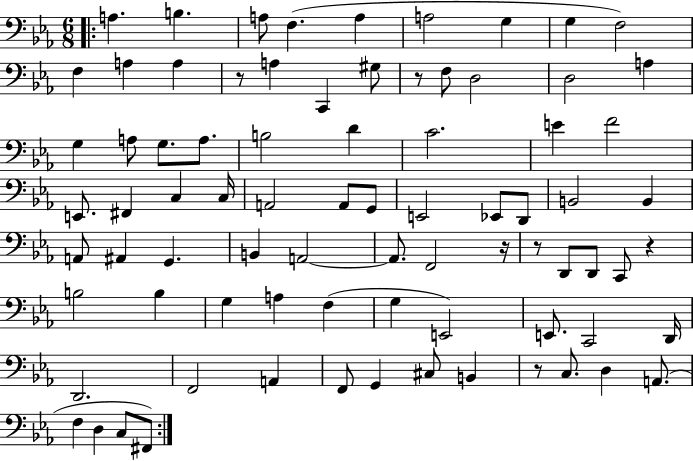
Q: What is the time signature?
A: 6/8